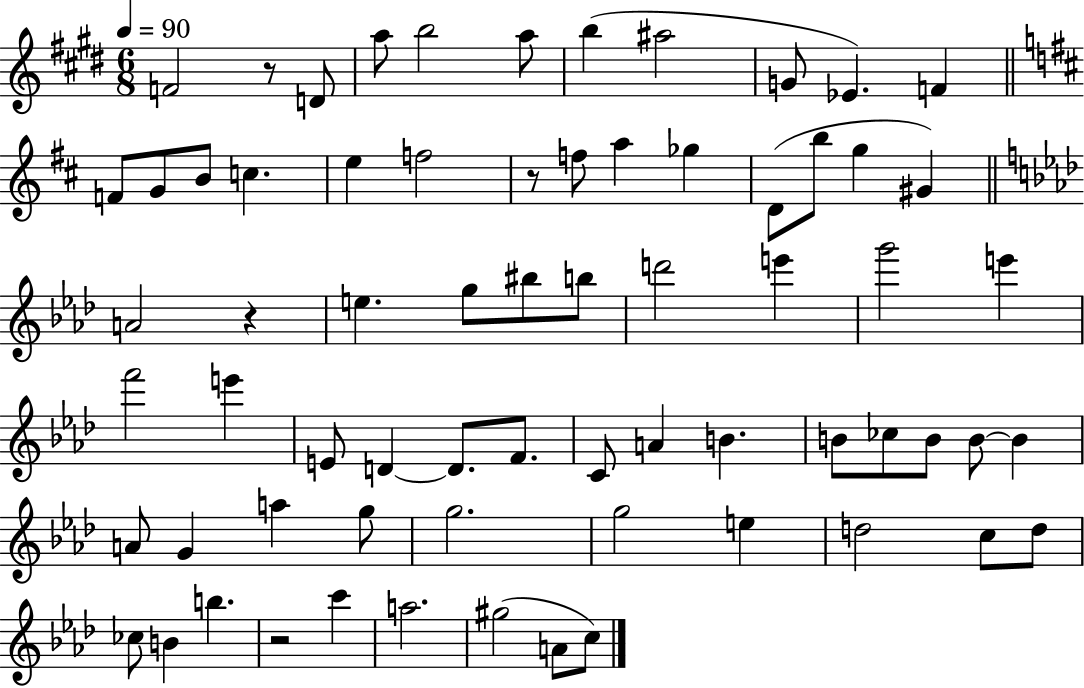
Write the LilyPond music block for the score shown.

{
  \clef treble
  \numericTimeSignature
  \time 6/8
  \key e \major
  \tempo 4 = 90
  f'2 r8 d'8 | a''8 b''2 a''8 | b''4( ais''2 | g'8 ees'4.) f'4 | \break \bar "||" \break \key b \minor f'8 g'8 b'8 c''4. | e''4 f''2 | r8 f''8 a''4 ges''4 | d'8( b''8 g''4 gis'4) | \break \bar "||" \break \key f \minor a'2 r4 | e''4. g''8 bis''8 b''8 | d'''2 e'''4 | g'''2 e'''4 | \break f'''2 e'''4 | e'8 d'4~ d'8. f'8. | c'8 a'4 b'4. | b'8 ces''8 b'8 b'8~ b'4 | \break a'8 g'4 a''4 g''8 | g''2. | g''2 e''4 | d''2 c''8 d''8 | \break ces''8 b'4 b''4. | r2 c'''4 | a''2. | gis''2( a'8 c''8) | \break \bar "|."
}